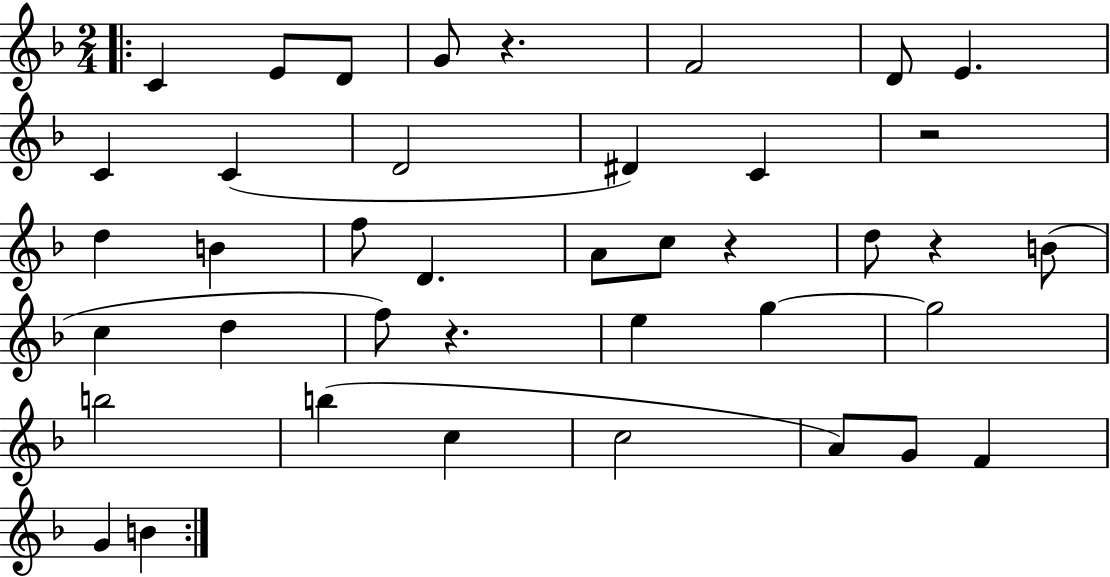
{
  \clef treble
  \numericTimeSignature
  \time 2/4
  \key f \major
  \repeat volta 2 { \bar ".|:" c'4 e'8 d'8 | g'8 r4. | f'2 | d'8 e'4. | \break c'4 c'4( | d'2 | dis'4) c'4 | r2 | \break d''4 b'4 | f''8 d'4. | a'8 c''8 r4 | d''8 r4 b'8( | \break c''4 d''4 | f''8) r4. | e''4 g''4~ | g''2 | \break b''2 | b''4( c''4 | c''2 | a'8) g'8 f'4 | \break g'4 b'4 | }
}